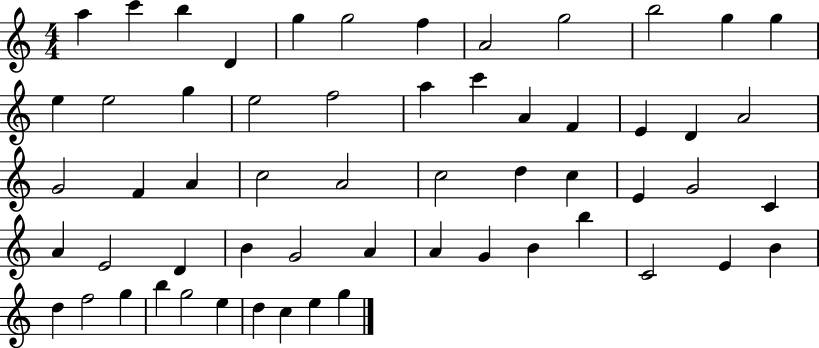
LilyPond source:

{
  \clef treble
  \numericTimeSignature
  \time 4/4
  \key c \major
  a''4 c'''4 b''4 d'4 | g''4 g''2 f''4 | a'2 g''2 | b''2 g''4 g''4 | \break e''4 e''2 g''4 | e''2 f''2 | a''4 c'''4 a'4 f'4 | e'4 d'4 a'2 | \break g'2 f'4 a'4 | c''2 a'2 | c''2 d''4 c''4 | e'4 g'2 c'4 | \break a'4 e'2 d'4 | b'4 g'2 a'4 | a'4 g'4 b'4 b''4 | c'2 e'4 b'4 | \break d''4 f''2 g''4 | b''4 g''2 e''4 | d''4 c''4 e''4 g''4 | \bar "|."
}